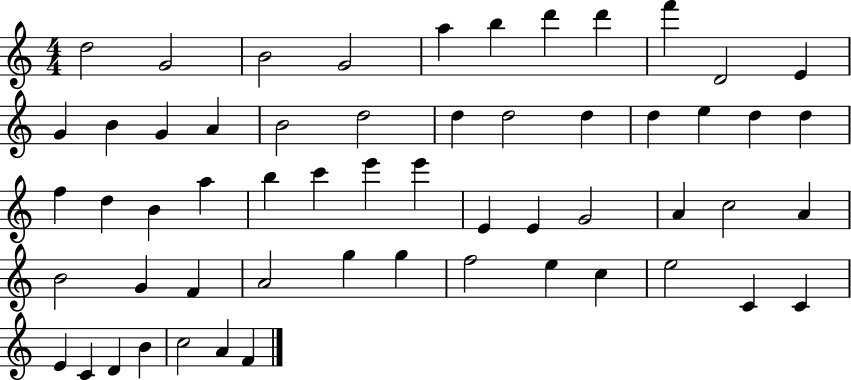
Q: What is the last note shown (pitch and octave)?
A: F4